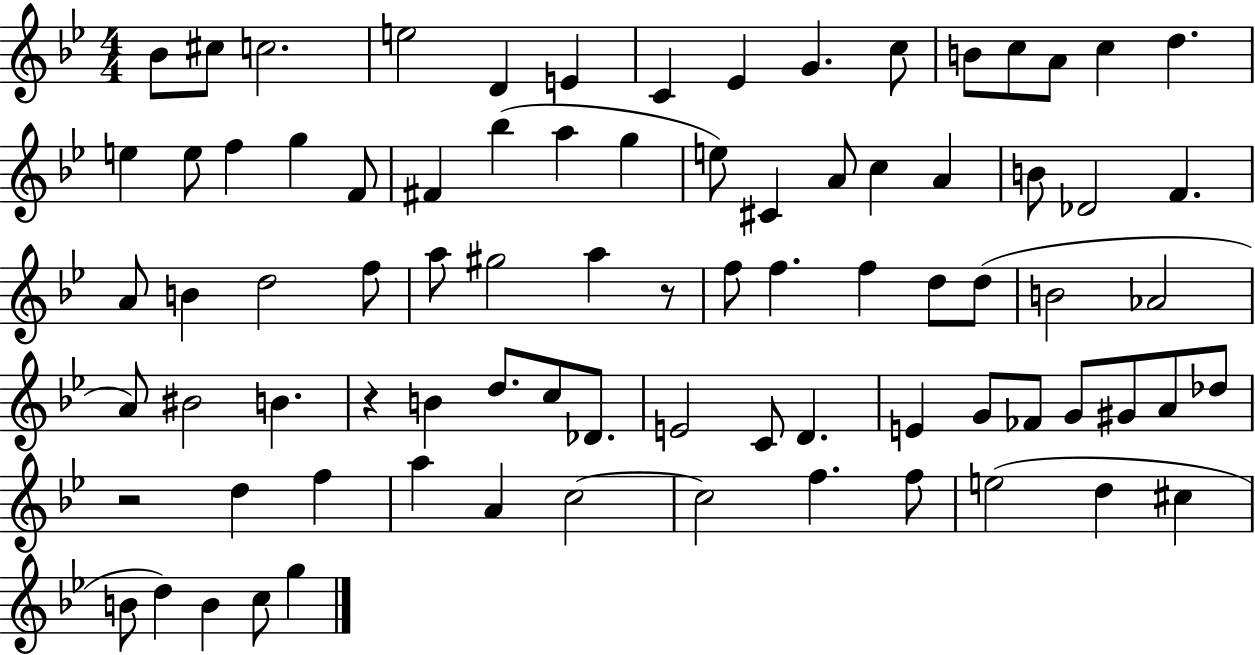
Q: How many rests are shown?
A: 3